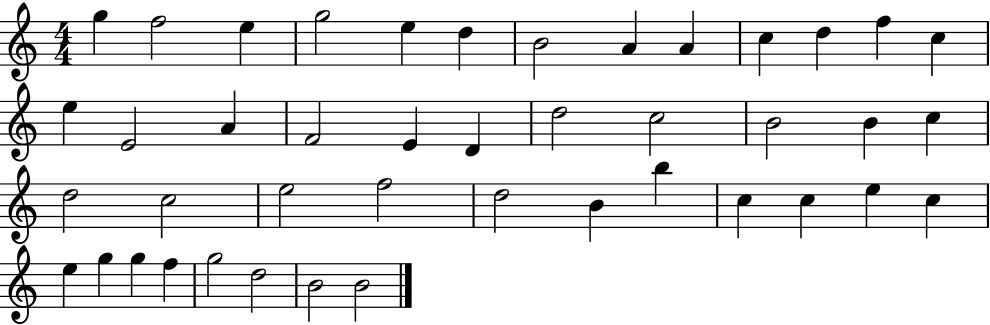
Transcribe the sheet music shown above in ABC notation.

X:1
T:
M:4/4
L:1/8
K:C
g2 f4 e2 | g4 e2 d2 | B4 A2 A2 | c2 d2 f2 c2 |
e2 E4 A2 | F4 E2 D2 | d4 c4 | B4 B2 c2 |
d4 c4 | e4 f4 | d4 B2 b2 | c2 c2 e2 c2 |
e2 g2 g2 f2 | g4 d4 | B4 B4 |]